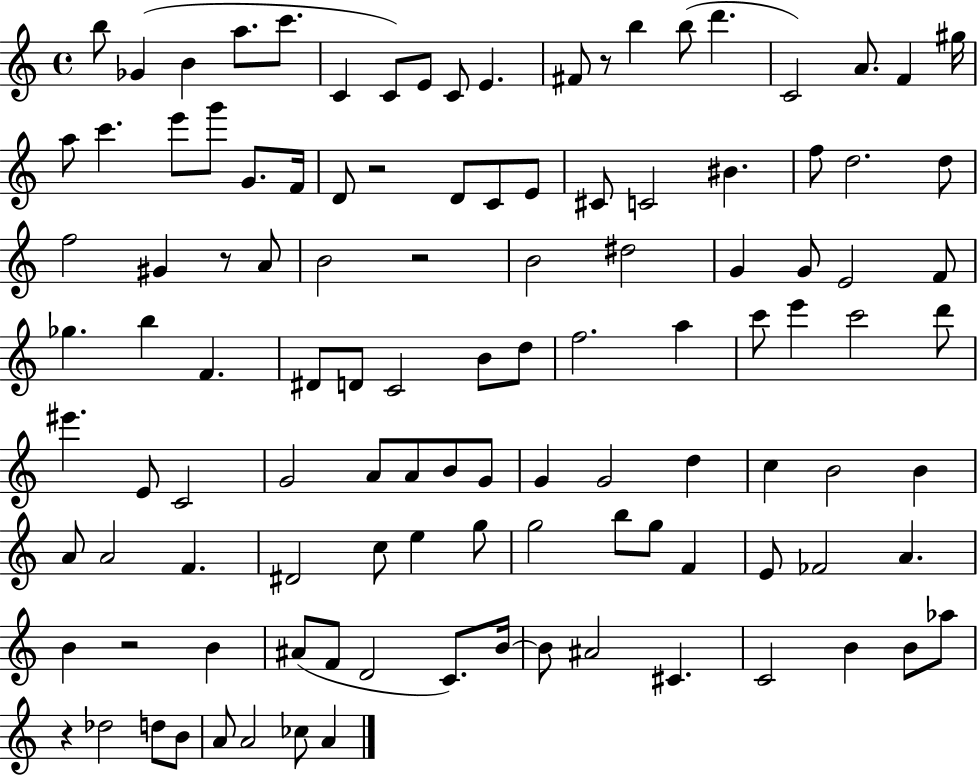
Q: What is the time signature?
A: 4/4